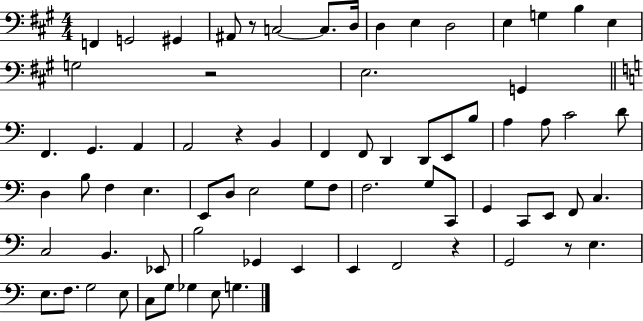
{
  \clef bass
  \numericTimeSignature
  \time 4/4
  \key a \major
  f,4 g,2 gis,4 | ais,8 r8 c2~ c8. d16 | d4 e4 d2 | e4 g4 b4 e4 | \break g2 r2 | e2. g,4 | \bar "||" \break \key a \minor f,4. g,4. a,4 | a,2 r4 b,4 | f,4 f,8 d,4 d,8 e,8 b8 | a4 a8 c'2 d'8 | \break d4 b8 f4 e4. | e,8 d8 e2 g8 f8 | f2. g8 c,8 | g,4 c,8 e,8 f,8 c4. | \break c2 b,4. ees,8 | b2 ges,4 e,4 | e,4 f,2 r4 | g,2 r8 e4. | \break e8. f8. g2 e8 | c8 g8 ges4 e8 g4. | \bar "|."
}